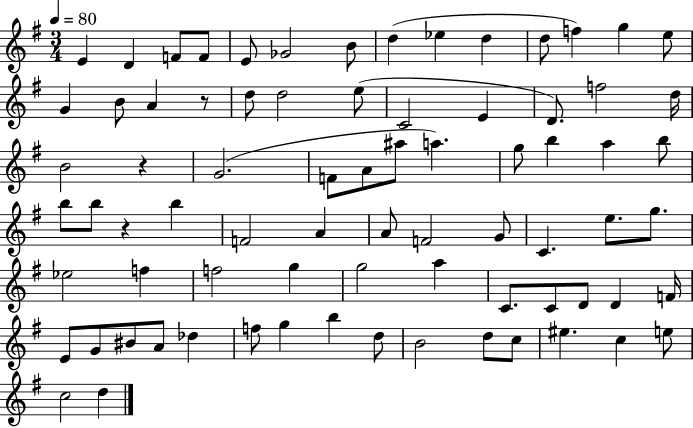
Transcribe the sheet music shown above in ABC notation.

X:1
T:
M:3/4
L:1/8
Q:1/4=80
K:G
E2 D2 =F =F | E _G4 B | (d2 _e2 d2 | d =f2) g2 e |
G2 B A2 z | d d4 (e | C4 E2 | D3/2) =f4 d/2 |
B4 z2 | (G6 | =F A ^a =a3) | g b2 a2 b |
b b z2 b2 | =F4 A2 | A =F4 G | C3 e3/2 g3/2 |
_e4 =f2 | =f4 g2 | g4 a2 | C3/2 C D D2 =F/2 |
E G ^B A _d2 | =f g2 b2 d | B4 d c | ^e3 c2 =e |
c4 d2 |]